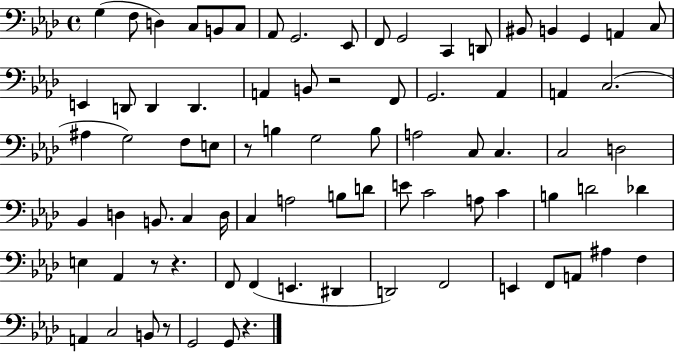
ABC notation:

X:1
T:
M:C
L:1/8
K:Ab clef=bass
(G,2 F, =D,2) C, =B,, C, | A,, G,,6 E,, | F,, G,,4 C,,2 =D,, | ^B,, =B,,2 G,,2 =A,,2 C, |
=E,,2 =D,, =D,,2 =D,,3 | =A,,2 =B,, z4 F,, | G,,6 A,,2 | =A,,2 (C,6 |
^A,2 G,4) F, =E, | z =B,2 G,4 =B, | =A,4 C, C,3 | C,4 =D,4 |
B,,2 =D,2 =B,,3/2 C,2 =D,/2 | C,2 =A,4 =B, =D | =E C4 =A, C2 | =B,2 =D4 _D2 |
=E,2 A,,2 z z3 | F,, (F,,2 =E,,3 ^D,,2 | =D,,4) F,,4 | =E,,2 F,, =A,, ^A,2 F,2 |
=A,,2 C,4 =B,, z | G,,4 G,, z3 |]